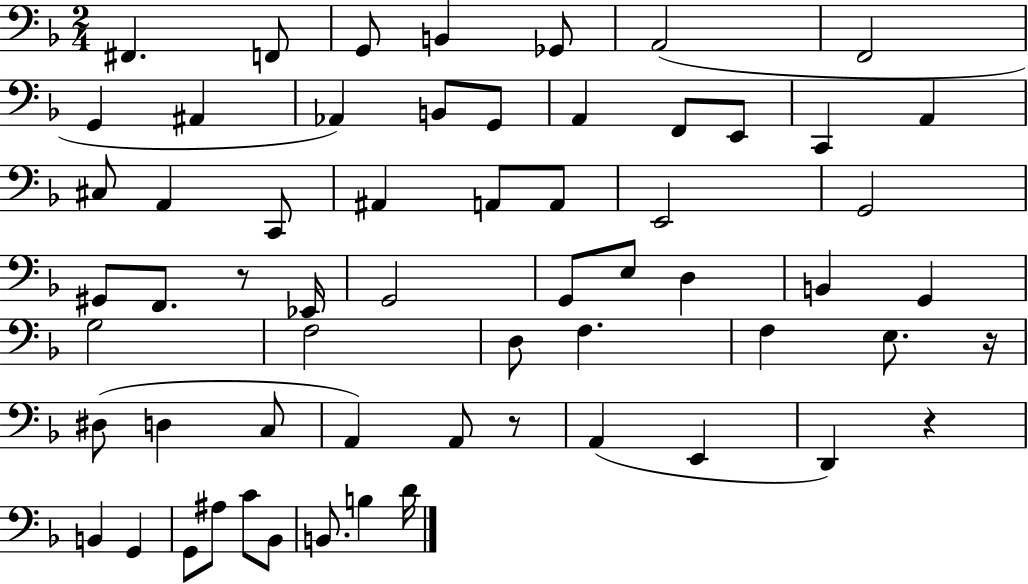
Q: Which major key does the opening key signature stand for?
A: F major